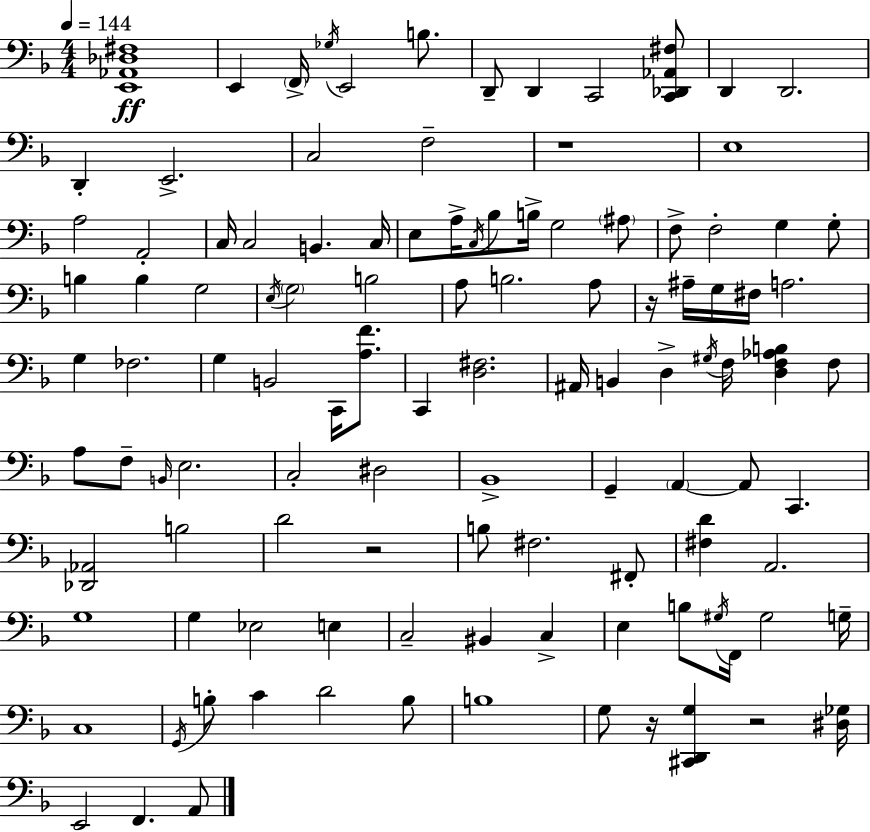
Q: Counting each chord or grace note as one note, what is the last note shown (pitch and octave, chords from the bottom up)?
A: A2